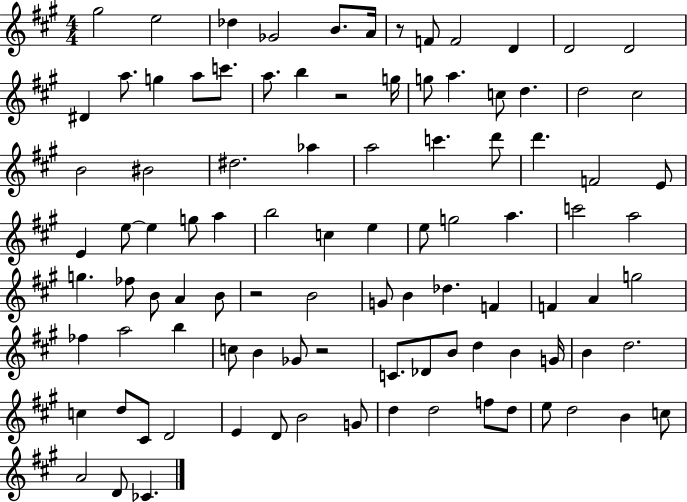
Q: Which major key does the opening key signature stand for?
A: A major